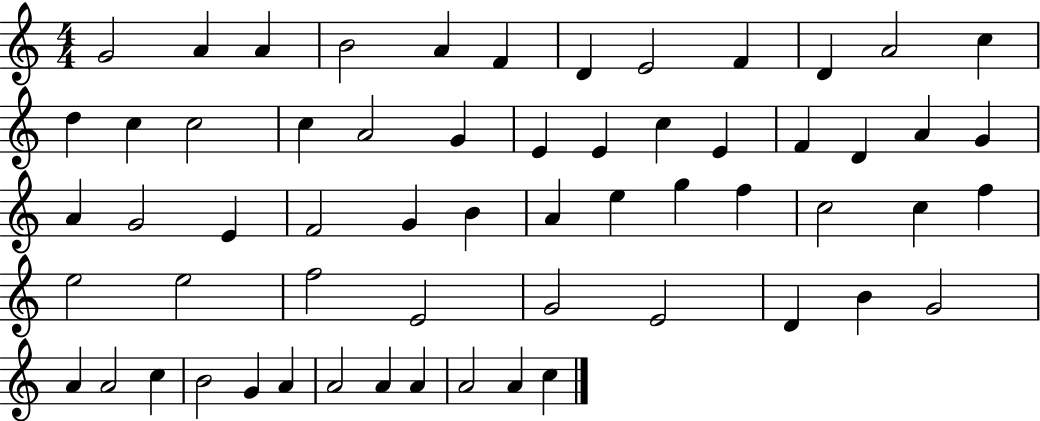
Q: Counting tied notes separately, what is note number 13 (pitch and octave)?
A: D5